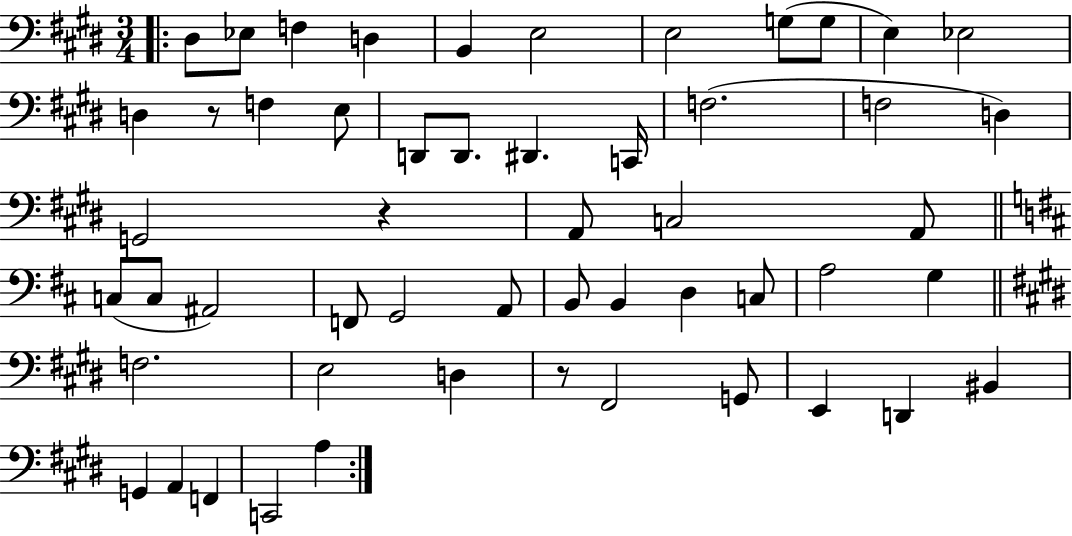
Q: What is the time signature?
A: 3/4